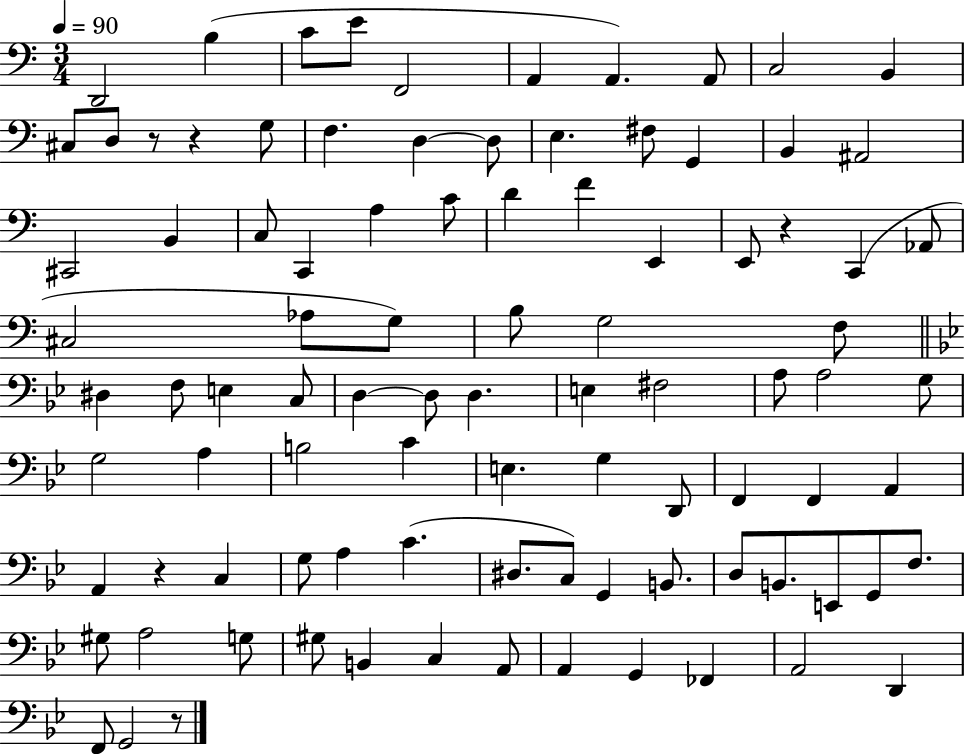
D2/h B3/q C4/e E4/e F2/h A2/q A2/q. A2/e C3/h B2/q C#3/e D3/e R/e R/q G3/e F3/q. D3/q D3/e E3/q. F#3/e G2/q B2/q A#2/h C#2/h B2/q C3/e C2/q A3/q C4/e D4/q F4/q E2/q E2/e R/q C2/q Ab2/e C#3/h Ab3/e G3/e B3/e G3/h F3/e D#3/q F3/e E3/q C3/e D3/q D3/e D3/q. E3/q F#3/h A3/e A3/h G3/e G3/h A3/q B3/h C4/q E3/q. G3/q D2/e F2/q F2/q A2/q A2/q R/q C3/q G3/e A3/q C4/q. D#3/e. C3/e G2/q B2/e. D3/e B2/e. E2/e G2/e F3/e. G#3/e A3/h G3/e G#3/e B2/q C3/q A2/e A2/q G2/q Fb2/q A2/h D2/q F2/e G2/h R/e